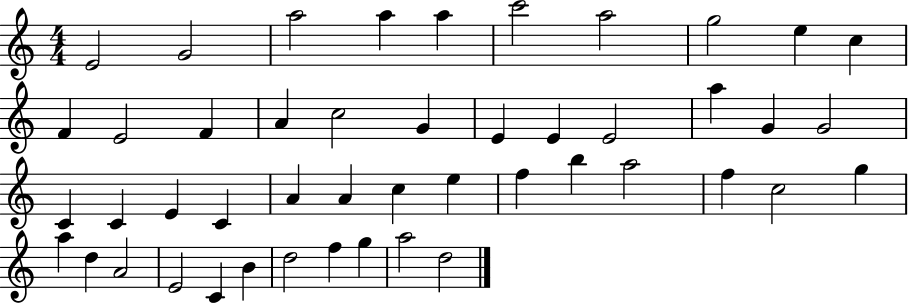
{
  \clef treble
  \numericTimeSignature
  \time 4/4
  \key c \major
  e'2 g'2 | a''2 a''4 a''4 | c'''2 a''2 | g''2 e''4 c''4 | \break f'4 e'2 f'4 | a'4 c''2 g'4 | e'4 e'4 e'2 | a''4 g'4 g'2 | \break c'4 c'4 e'4 c'4 | a'4 a'4 c''4 e''4 | f''4 b''4 a''2 | f''4 c''2 g''4 | \break a''4 d''4 a'2 | e'2 c'4 b'4 | d''2 f''4 g''4 | a''2 d''2 | \break \bar "|."
}